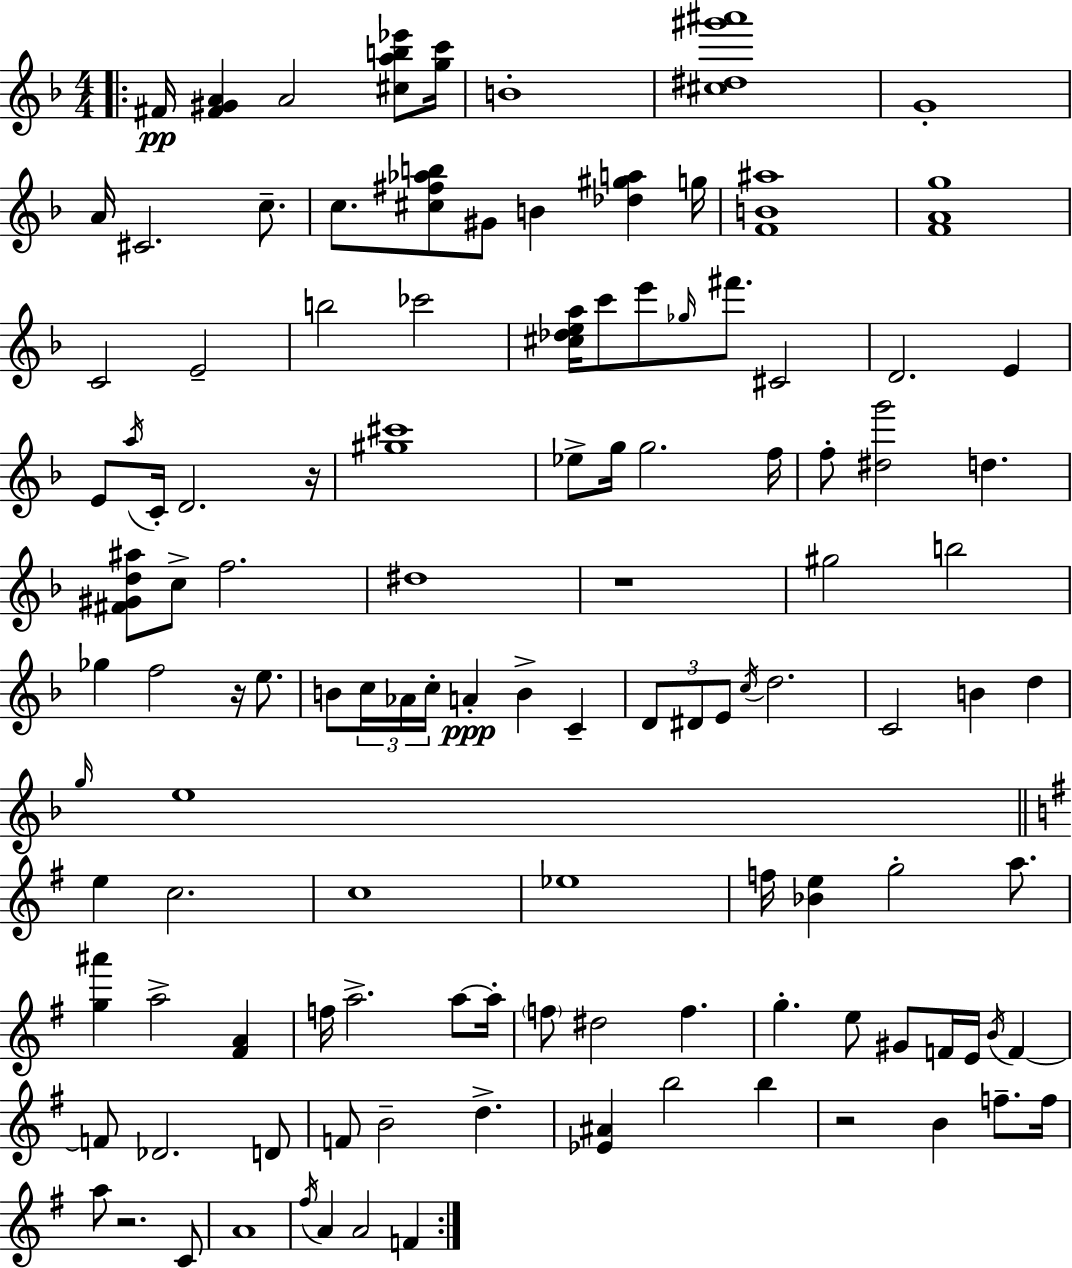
{
  \clef treble
  \numericTimeSignature
  \time 4/4
  \key f \major
  \repeat volta 2 { \bar ".|:" fis'16\pp <fis' gis' a'>4 a'2 <cis'' a'' b'' ees'''>8 <g'' c'''>16 | b'1-. | <cis'' dis'' gis''' ais'''>1 | g'1-. | \break a'16 cis'2. c''8.-- | c''8. <cis'' fis'' aes'' b''>8 gis'8 b'4 <des'' gis'' a''>4 g''16 | <f' b' ais''>1 | <f' a' g''>1 | \break c'2 e'2-- | b''2 ces'''2 | <cis'' des'' e'' a''>16 c'''8 e'''8 \grace { ges''16 } fis'''8. cis'2 | d'2. e'4 | \break e'8 \acciaccatura { a''16 } c'16-. d'2. r16 | <gis'' cis'''>1 | ees''8-> g''16 g''2. f''16 | f''8-. <dis'' g'''>2 d''4. | \break <fis' gis' d'' ais''>8 c''8-> f''2. | dis''1 | r1 | gis''2 b''2 | \break ges''4 f''2 r16 e''8. | b'8 \tuplet 3/2 { c''16 aes'16 c''16-. } a'4-.\ppp b'4-> c'4-- | \tuplet 3/2 { d'8 dis'8 e'8 } \acciaccatura { c''16 } d''2. | c'2 b'4 d''4 | \break \grace { g''16 } e''1 | \bar "||" \break \key g \major e''4 c''2. | c''1 | ees''1 | f''16 <bes' e''>4 g''2-. a''8. | \break <g'' ais'''>4 a''2-> <fis' a'>4 | f''16 a''2.-> a''8~ a''16-. | \parenthesize f''8 dis''2 f''4. | g''4.-. e''8 gis'8 f'16 e'16 \acciaccatura { b'16 } f'4~ | \break f'8 des'2. d'8 | f'8 b'2-- d''4.-> | <ees' ais'>4 b''2 b''4 | r2 b'4 f''8.-- f''16 | \break a''8 r2. c'8 | a'1 | \acciaccatura { fis''16 } a'4 a'2 f'4 | }
}